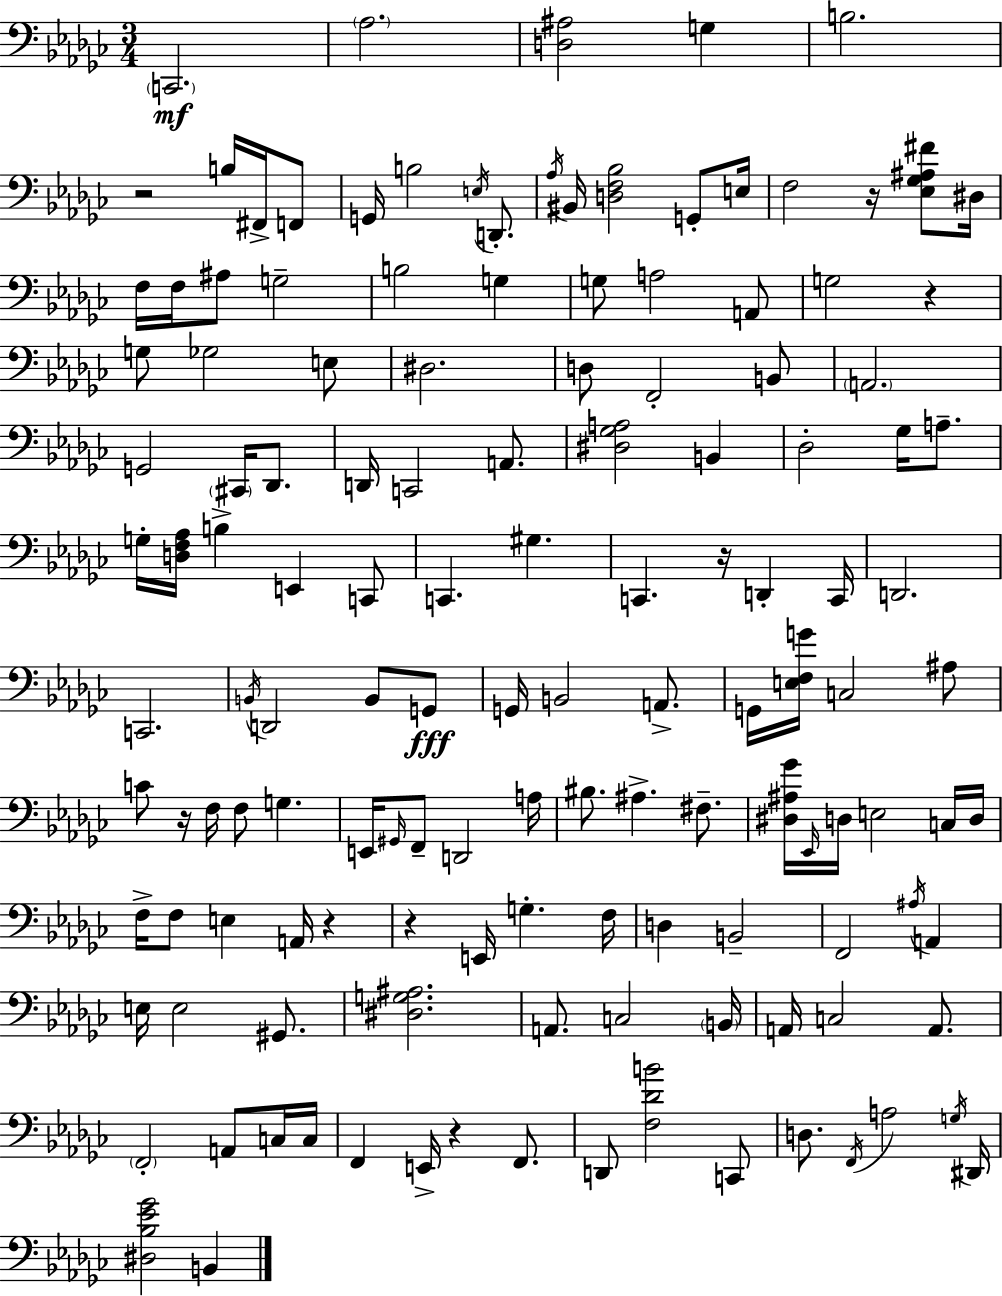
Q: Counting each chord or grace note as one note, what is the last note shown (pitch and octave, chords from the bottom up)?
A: B2